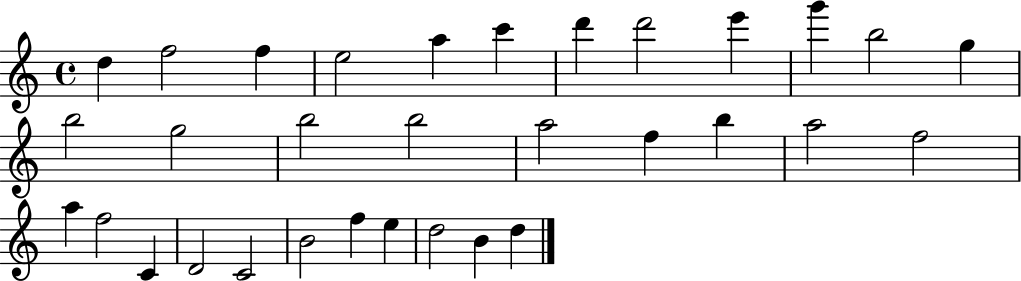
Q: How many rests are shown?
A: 0